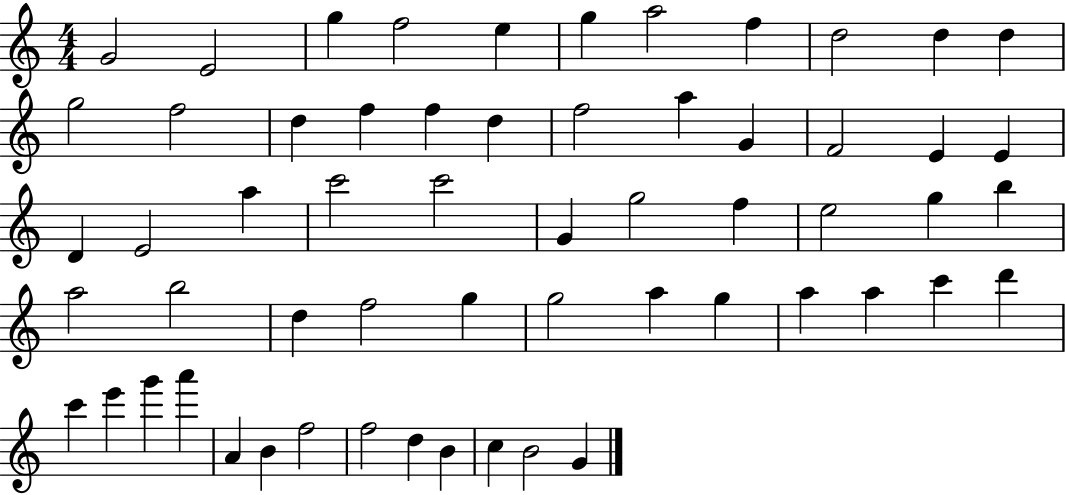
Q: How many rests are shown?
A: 0